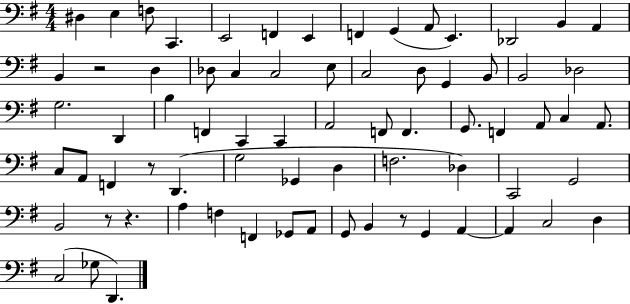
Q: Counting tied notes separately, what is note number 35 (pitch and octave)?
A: F2